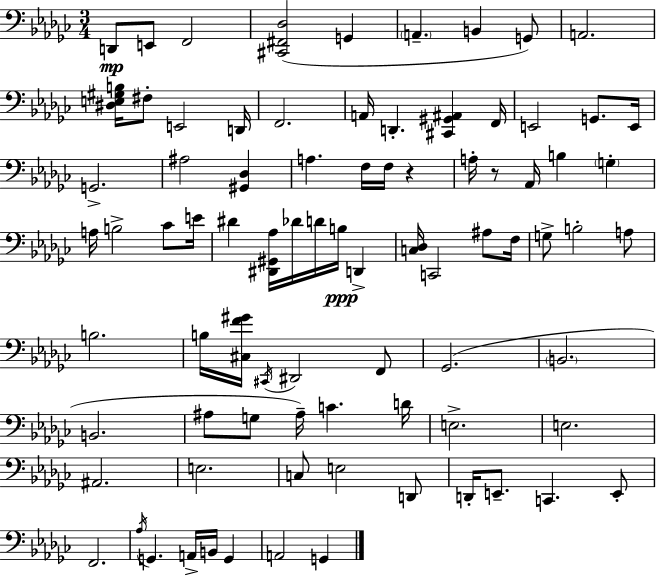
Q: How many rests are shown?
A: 2